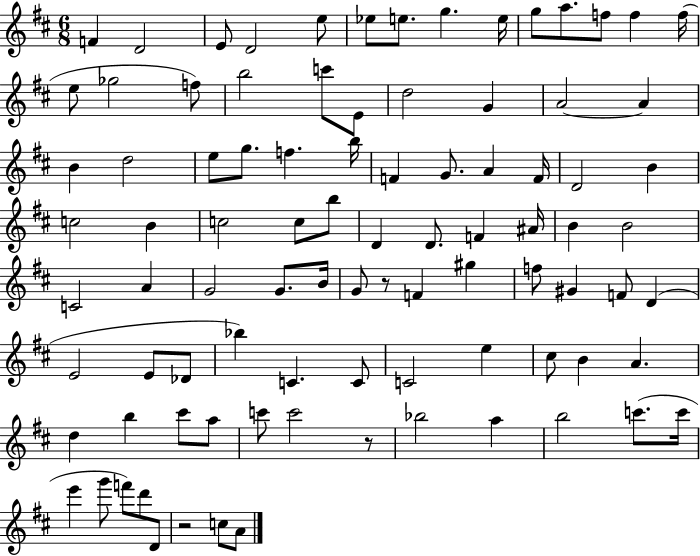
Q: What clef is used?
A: treble